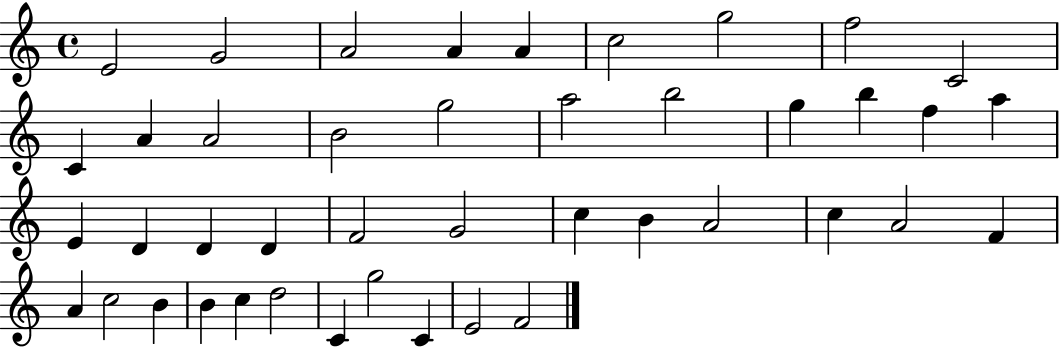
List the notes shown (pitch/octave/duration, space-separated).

E4/h G4/h A4/h A4/q A4/q C5/h G5/h F5/h C4/h C4/q A4/q A4/h B4/h G5/h A5/h B5/h G5/q B5/q F5/q A5/q E4/q D4/q D4/q D4/q F4/h G4/h C5/q B4/q A4/h C5/q A4/h F4/q A4/q C5/h B4/q B4/q C5/q D5/h C4/q G5/h C4/q E4/h F4/h